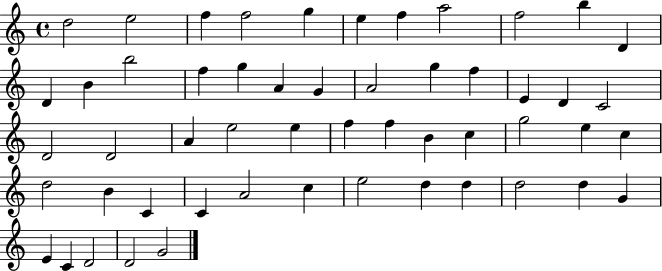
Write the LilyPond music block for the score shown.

{
  \clef treble
  \time 4/4
  \defaultTimeSignature
  \key c \major
  d''2 e''2 | f''4 f''2 g''4 | e''4 f''4 a''2 | f''2 b''4 d'4 | \break d'4 b'4 b''2 | f''4 g''4 a'4 g'4 | a'2 g''4 f''4 | e'4 d'4 c'2 | \break d'2 d'2 | a'4 e''2 e''4 | f''4 f''4 b'4 c''4 | g''2 e''4 c''4 | \break d''2 b'4 c'4 | c'4 a'2 c''4 | e''2 d''4 d''4 | d''2 d''4 g'4 | \break e'4 c'4 d'2 | d'2 g'2 | \bar "|."
}